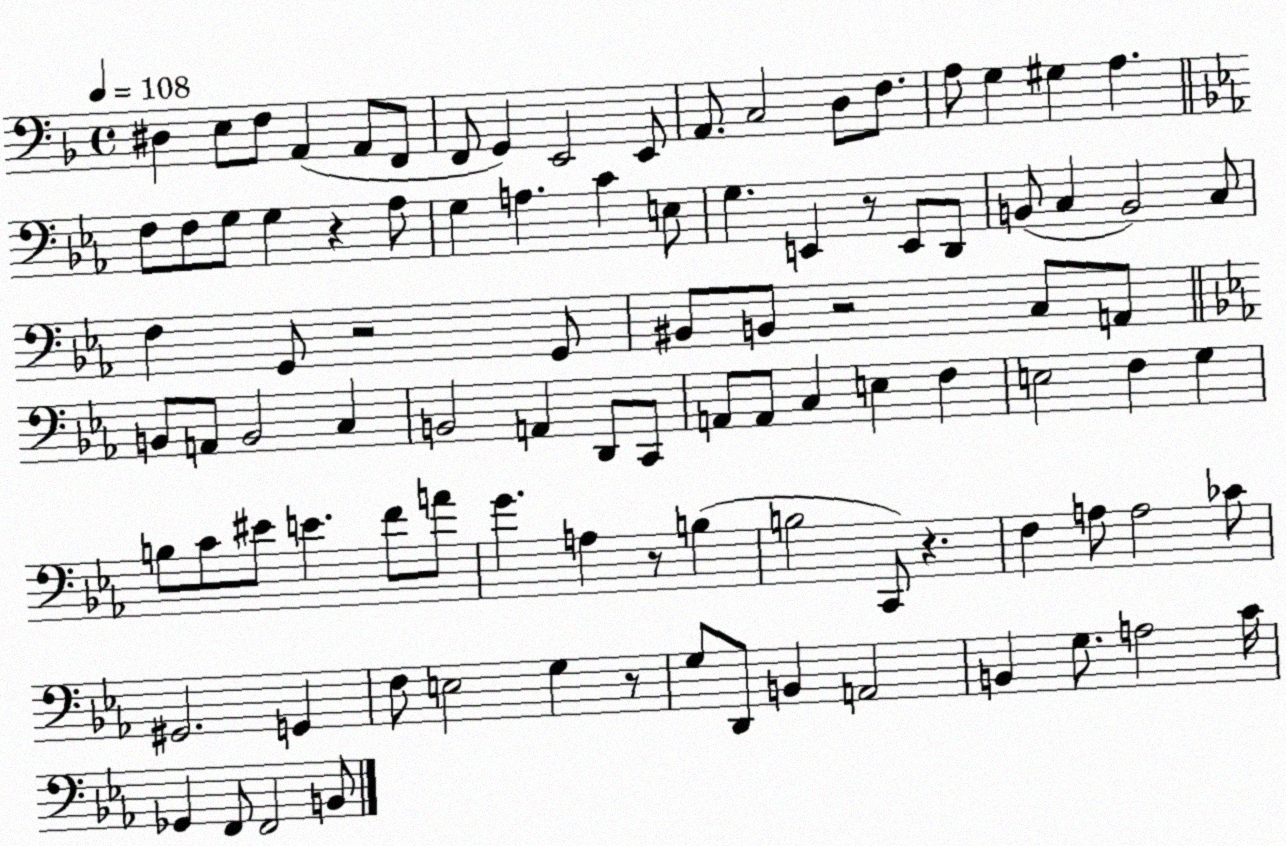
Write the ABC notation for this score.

X:1
T:
M:C
L:1/8
Q:1/4=108
K:F clef=bass
^D,2 E, F, (A,,2 A,, F,, | F,, G,,2) E,,4 E,, | A,,3/2 C,4 D, F,3/2 | A, G,2 ^G,2 A,3 ||
K:Cm clef=bass
F, F, G, G,2 z2 A, | G,2 =A,3 C2 =E, | G,3 =E,,2 z =E,, D,, | (=B,, C,2 =B,,4) C, |
F,2 G,, z4 G,, | ^B,, =B,, z4 C, =A,, ||
K:Cm clef=bass
=B,, =A,, =B,,4 C,2 | =B,,4 =A,,2 D,, C,, | =A,, =A,, C,2 =E,2 F,2 | =E,4 F,2 G,2 |
=B, C ^E =E3 F =A | G3 =A,2 z (=B,2 | =B,4 C,,) z3 | F,2 =A, =A,4 _C |
^G,,6 =G,,2 | F, =E,4 G,2 z | G, D,, =B,,2 =A,,4 | =B,,2 G,3/2 =A,4 C/2 |
_G,,2 F,, F,,4 =B,, |]